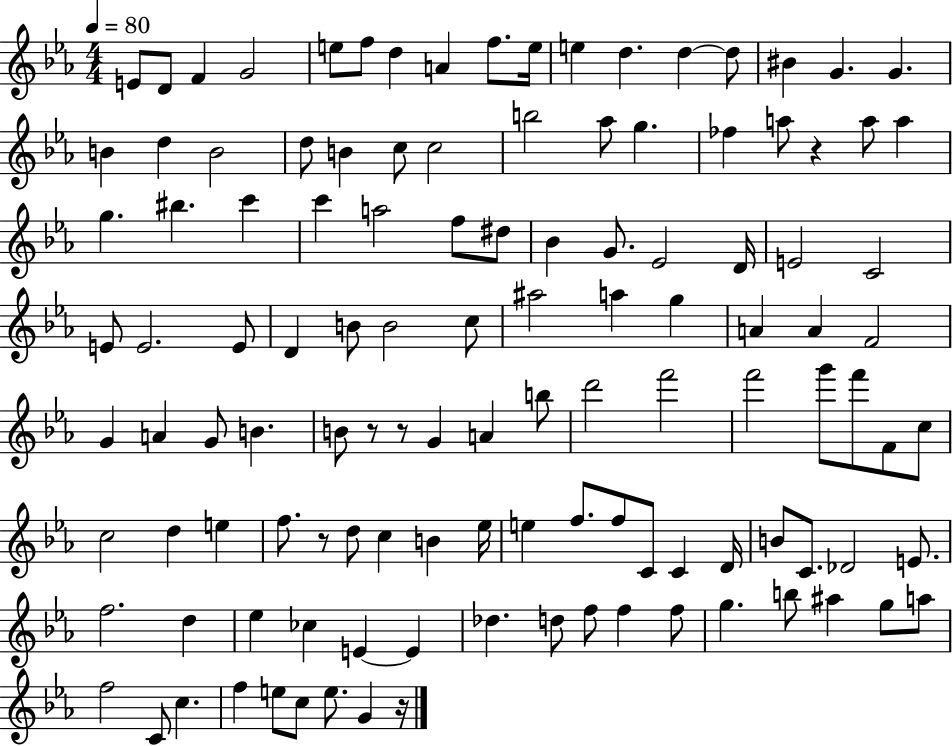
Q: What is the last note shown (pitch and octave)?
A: G4